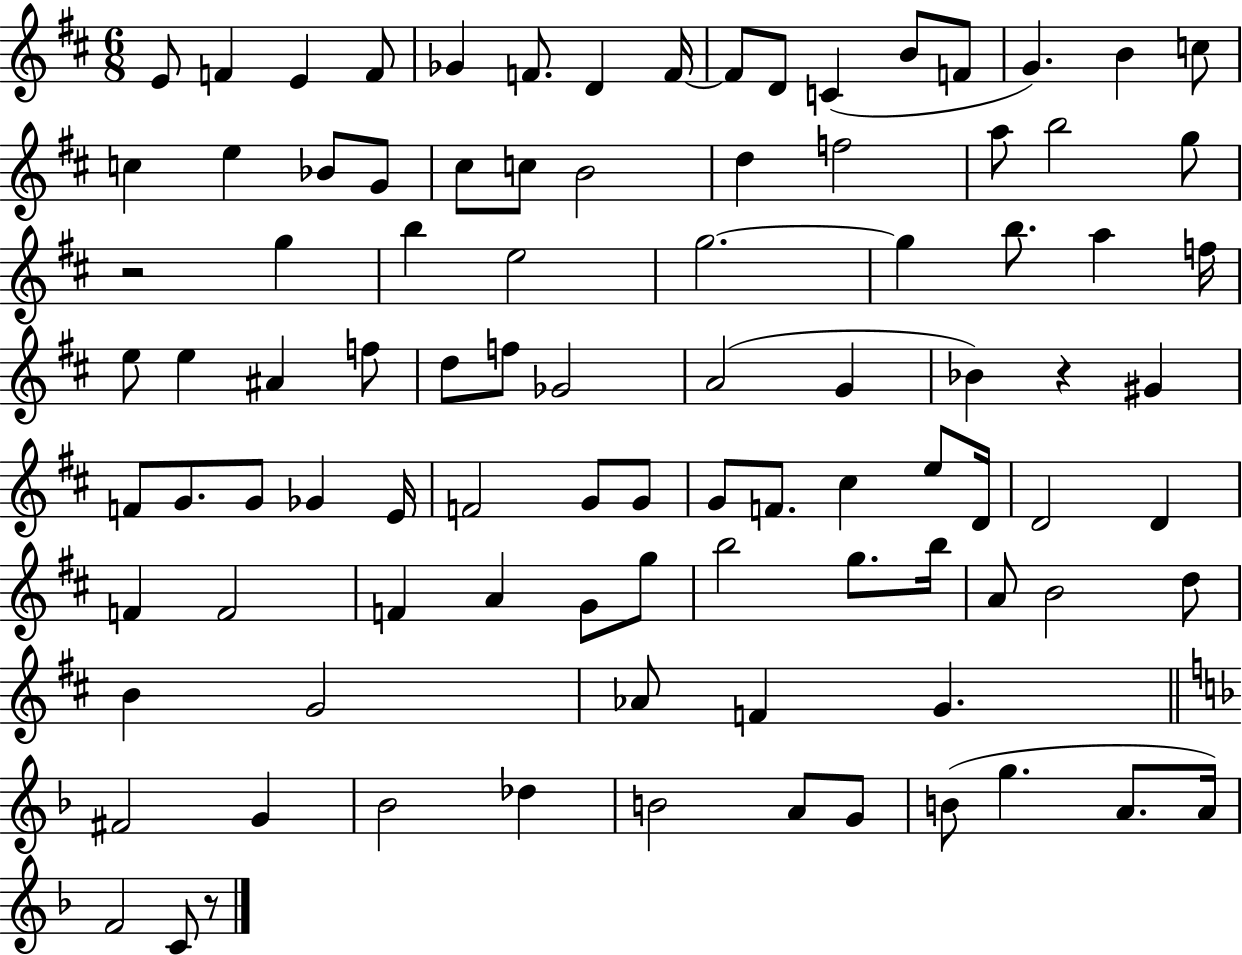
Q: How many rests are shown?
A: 3